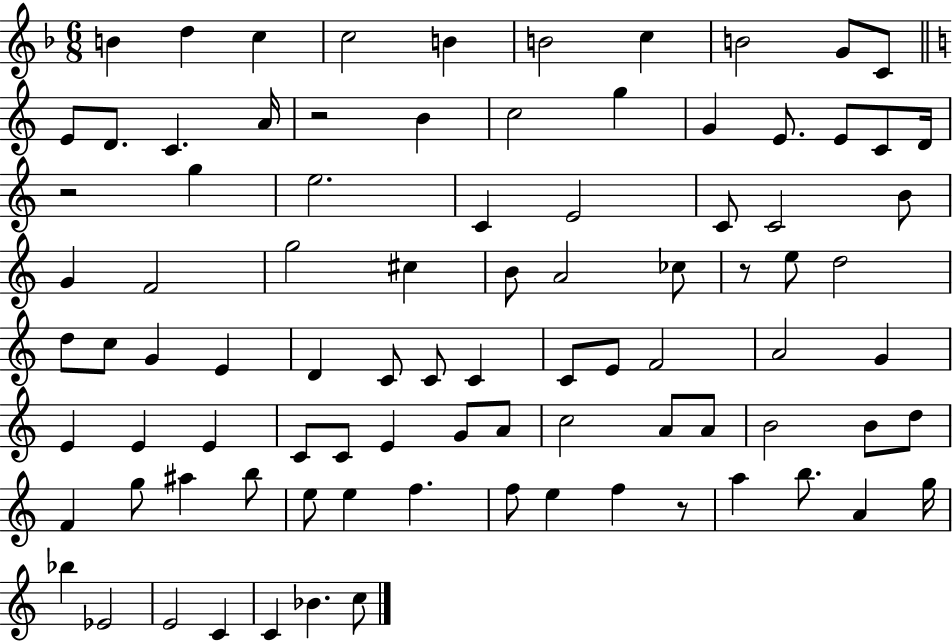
X:1
T:
M:6/8
L:1/8
K:F
=B2 d2 c2 | c4 =B2 | =B4 c2 | =B4 G C ||
K:C
E D3/2 C3 A/2 | z4 B2 | c4 g2 | G2 E3/2 E C D/2 |
z4 g2 | e6 | C2 E4 | C C4 B |
G2 F4 | g4 ^c2 | B A4 _c | z e d4 |
d c G2 E2 | D2 C C C2 | C E F4 | A4 G2 |
E2 E2 E2 | C C E2 G A | c4 A A | B4 B d |
F2 g ^a2 b | e e2 f3 | f e2 f2 z | a2 b3/2 A2 g/2 |
_b2 _E4 | E4 C2 | C2 _B3 c |]